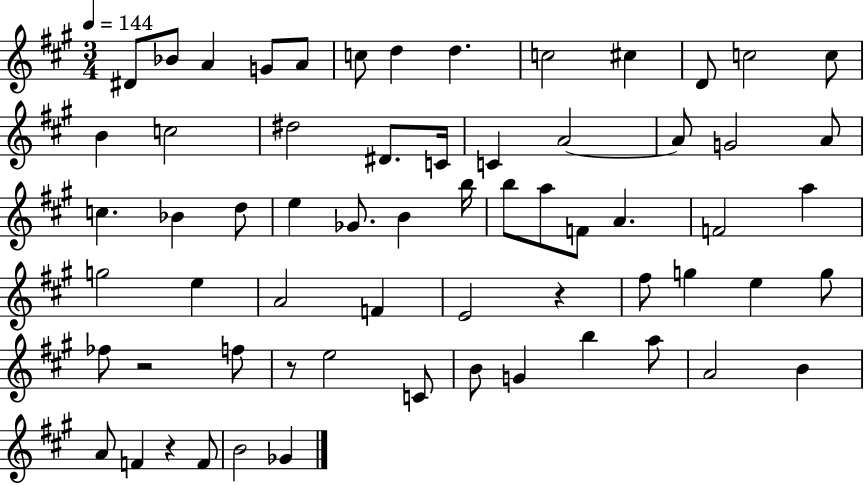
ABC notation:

X:1
T:
M:3/4
L:1/8
Q:1/4=144
K:A
^D _B A2 =G A | =c d2 d3 | =c4 ^c2 | D =c4 =c |
B2 =c4 | ^d4 ^D3/2 =C/2 | =C2 A4- | A =G4 A |
=c3 _B2 d | e2 _G3/2 B2 b/2 | b a =F A3 | =F4 a2 |
=g4 e2 | A4 =F2 | E4 z2 | f =g2 e2 =g |
_f z4 =f | z e4 =C | B =G2 b2 a | A4 B2 |
A =F2 z2 =F | B4 _G2 |]